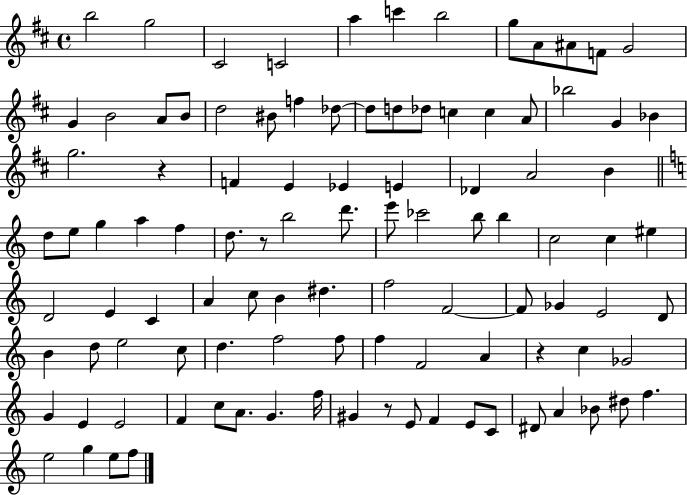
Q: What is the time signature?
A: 4/4